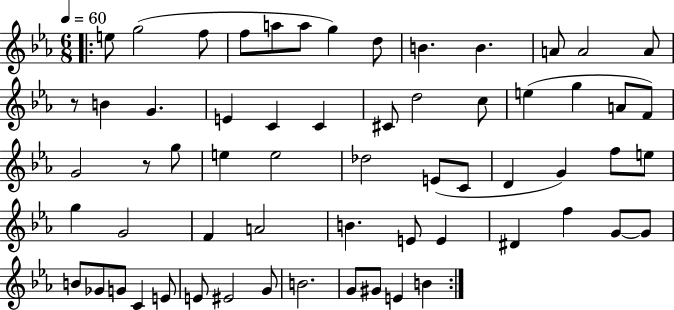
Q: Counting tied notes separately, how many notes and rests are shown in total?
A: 62